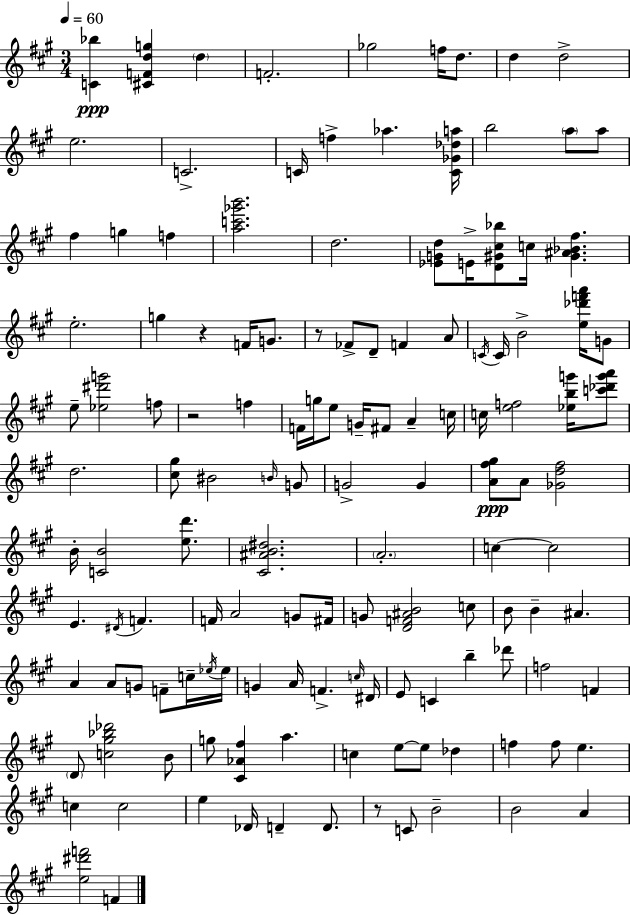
[C4,Bb5]/q [C#4,F4,D5,G5]/q D5/q F4/h. Gb5/h F5/s D5/e. D5/q D5/h E5/h. C4/h. C4/s F5/q Ab5/q. [C4,Gb4,Db5,A5]/s B5/h A5/e A5/e F#5/q G5/q F5/q [A5,C6,Gb6,B6]/h. D5/h. [Eb4,G4,D5]/e E4/s [D4,G#4,C#5,Bb5]/e C5/s [G#4,A#4,Bb4,F#5]/q. E5/h. G5/q R/q F4/s G4/e. R/e Fb4/e D4/e F4/q A4/e {C4/s} C4/s B4/h [E5,Db6,F6,A6]/s G4/e E5/e [Eb5,D#6,G6]/h F5/e R/h F5/q F4/s G5/s E5/e G4/s F#4/e A4/q C5/s C5/s [E5,F5]/h [Eb5,B5,G6]/s [C6,Db6,G6,A6]/e D5/h. [C#5,G#5]/e B#4/h {B4/s} G4/e G4/h G4/q [A4,F#5,G#5]/e A4/e [Gb4,D5,F#5]/h B4/s [C4,B4]/h [E5,D6]/e. [C#4,A#4,B4,D#5]/h. A4/h. C5/q C5/h E4/q. {D#4/s} F4/q. F4/s A4/h G4/e F#4/s G4/e [D4,F4,A#4,B4]/h C5/e B4/e B4/q A#4/q. A4/q A4/e G4/e F4/e C5/s {Eb5/s} Eb5/s G4/q A4/s F4/q. {C5/s} D#4/s E4/e C4/q B5/q Db6/e F5/h F4/q D4/e [C5,G#5,Bb5,Db6]/h B4/e G5/e [C#4,Ab4,F#5]/q A5/q. C5/q E5/e E5/e Db5/q F5/q F5/e E5/q. C5/q C5/h E5/q Db4/s D4/q D4/e. R/e C4/e B4/h B4/h A4/q [E5,D#6,F6]/h F4/q